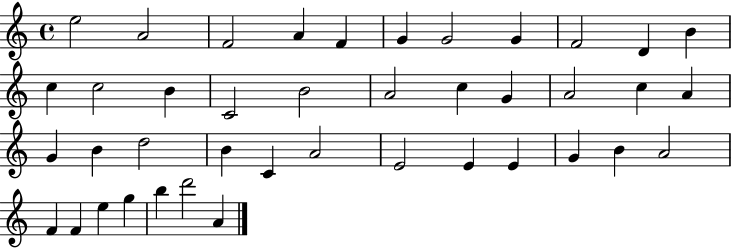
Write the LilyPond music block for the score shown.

{
  \clef treble
  \time 4/4
  \defaultTimeSignature
  \key c \major
  e''2 a'2 | f'2 a'4 f'4 | g'4 g'2 g'4 | f'2 d'4 b'4 | \break c''4 c''2 b'4 | c'2 b'2 | a'2 c''4 g'4 | a'2 c''4 a'4 | \break g'4 b'4 d''2 | b'4 c'4 a'2 | e'2 e'4 e'4 | g'4 b'4 a'2 | \break f'4 f'4 e''4 g''4 | b''4 d'''2 a'4 | \bar "|."
}